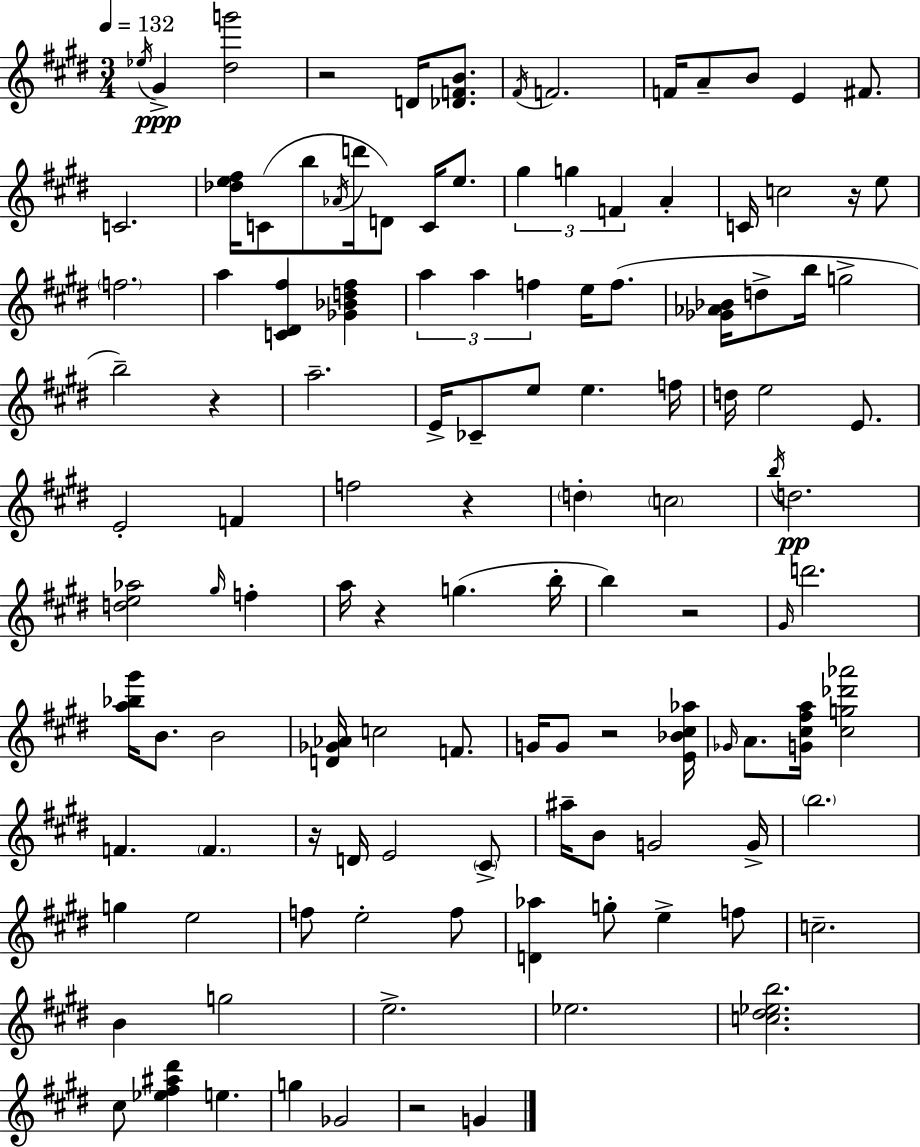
{
  \clef treble
  \numericTimeSignature
  \time 3/4
  \key e \major
  \tempo 4 = 132
  \acciaccatura { ees''16 }\ppp gis'4-> <dis'' g'''>2 | r2 d'16 <des' f' b'>8. | \acciaccatura { fis'16 } f'2. | f'16 a'8-- b'8 e'4 fis'8. | \break c'2. | <des'' e'' fis''>16 c'8( b''8 \acciaccatura { aes'16 } d'''16 d'8) c'16 e''8. | \tuplet 3/2 { gis''4 g''4 f'4 } a'4-. | c'16 c''2 r16 e''8 | \break \parenthesize f''2. | a''4 <c' dis' fis''>4 <ges' bes' d'' fis''>4 | \tuplet 3/2 { a''4 a''4 f''4 } e''16 f''8.( | <ges' aes' bes'>16 d''8-> b''16 g''2-> | \break b''2--) r4 | a''2.-- | e'16-> ces'8-- e''8 e''4. f''16 | d''16 e''2 e'8. | \break e'2-. f'4 | f''2 r4 | \parenthesize d''4-. \parenthesize c''2 | \acciaccatura { b''16 }\pp d''2. | \break <d'' e'' aes''>2 \grace { gis''16 } f''4-. | a''16 r4 g''4.( b''16-. | b''4) r2 | \grace { gis'16 } d'''2. | \break <a'' bes'' gis'''>16 b'8. b'2 | <d' ges' aes'>16 c''2 f'8. | g'16 g'8 r2 <e' bes' cis'' aes''>16 | \grace { ges'16 } a'8. <g' cis'' fis'' a''>16 <cis'' g'' des''' aes'''>2 | \break f'4. \parenthesize f'4. | r16 d'16 e'2 \parenthesize cis'8-> | ais''16-- b'8 g'2 g'16-> | \parenthesize b''2. | \break g''4 e''2 | f''8 e''2-. f''8 | <d' aes''>4 g''8-. e''4-> f''8 | c''2.-- | \break b'4 g''2 | e''2.-> | ees''2. | <c'' dis'' ees'' b''>2. | \break cis''8 <ees'' fis'' ais'' dis'''>4 e''4. | g''4 ges'2 | r2 g'4 | \bar "|."
}